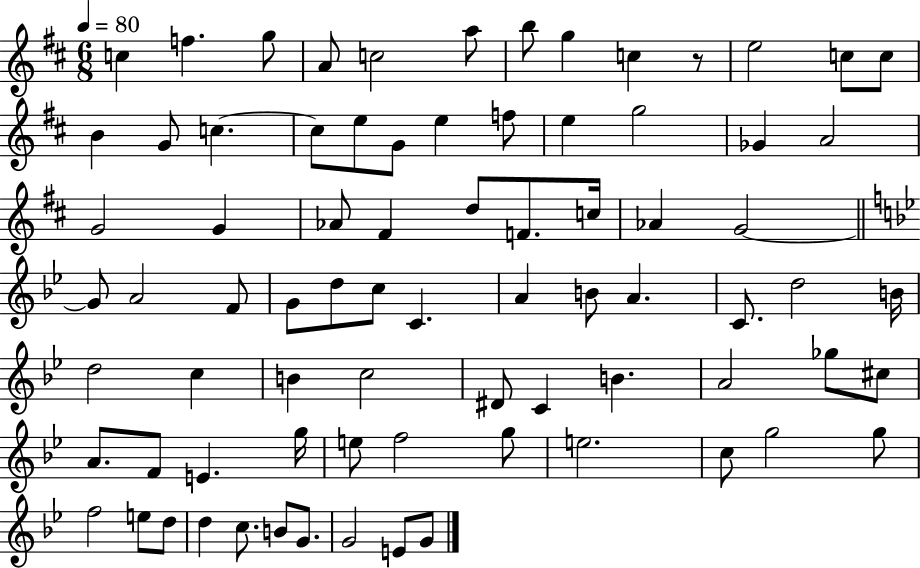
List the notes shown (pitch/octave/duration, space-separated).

C5/q F5/q. G5/e A4/e C5/h A5/e B5/e G5/q C5/q R/e E5/h C5/e C5/e B4/q G4/e C5/q. C5/e E5/e G4/e E5/q F5/e E5/q G5/h Gb4/q A4/h G4/h G4/q Ab4/e F#4/q D5/e F4/e. C5/s Ab4/q G4/h G4/e A4/h F4/e G4/e D5/e C5/e C4/q. A4/q B4/e A4/q. C4/e. D5/h B4/s D5/h C5/q B4/q C5/h D#4/e C4/q B4/q. A4/h Gb5/e C#5/e A4/e. F4/e E4/q. G5/s E5/e F5/h G5/e E5/h. C5/e G5/h G5/e F5/h E5/e D5/e D5/q C5/e. B4/e G4/e. G4/h E4/e G4/e